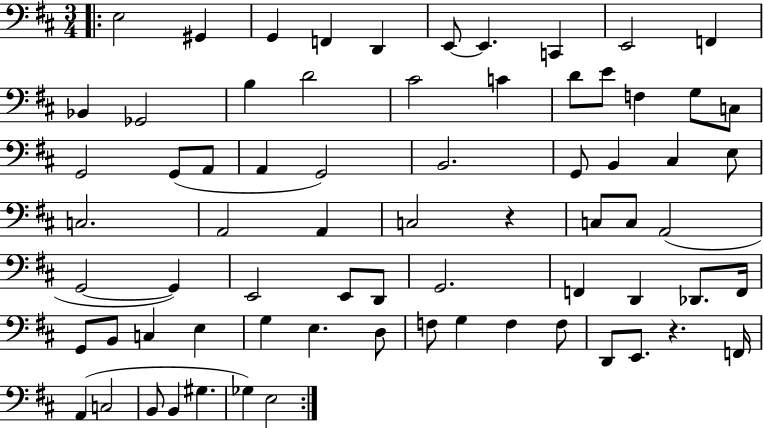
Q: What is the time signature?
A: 3/4